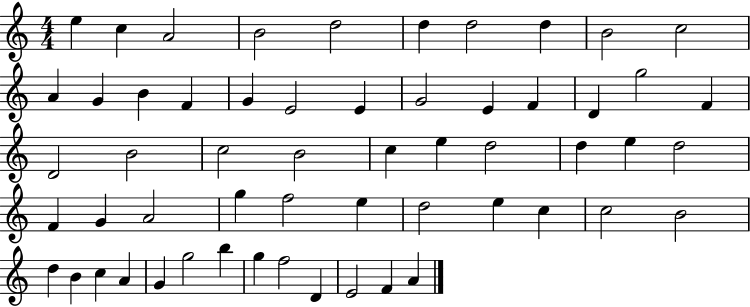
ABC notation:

X:1
T:
M:4/4
L:1/8
K:C
e2 c2 A4 | B4 d4 | d2 d4 d2 | B4 c4 |
A2 G2 B2 F2 | G2 E4 E2 | G4 E2 F2 | D2 g4 F2 |
D4 B4 | c4 B4 | c2 e2 d4 | d2 e2 d4 |
F2 G2 A4 | g2 f4 e2 | d4 e2 c2 | c4 B4 |
d2 B2 c2 A2 | G2 g4 b2 | g2 f4 D2 | E4 F2 A2 |]